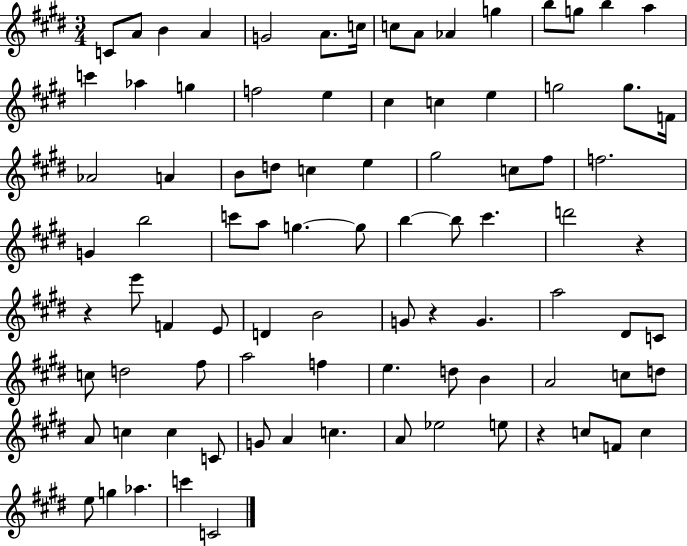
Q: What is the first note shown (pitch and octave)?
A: C4